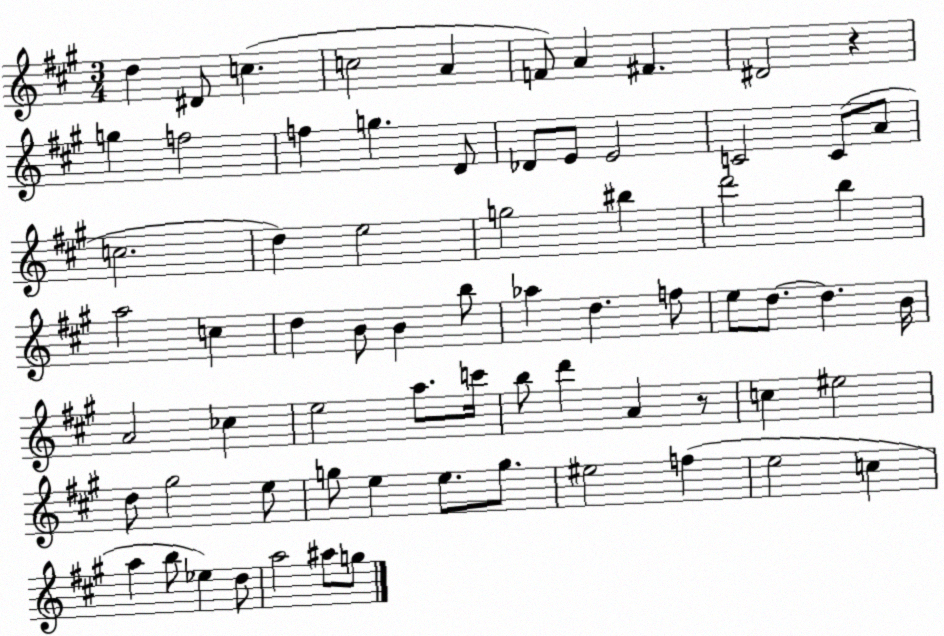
X:1
T:
M:3/4
L:1/8
K:A
d2 ^D (=c3 | =c4 A2 | =F) A2 ^F3 | ^D4 z2 |
=g2 =f4 | =f2 =g3 D | _D E E4 | =C4 (=C A |
=c6 | d2) e4 | =g4 ^b2 | d'4 b2 |
a4 =c2 | d2 B B2 b | _a2 d3 =f | e d3/2- d3 B/2 |
A4 _c2 | e4 a3/2 =c'/2 | b d'2 A2 z | =c2 ^e4 |
d g4 e | =g e2 e3/2 =g3/2 | ^e4 (=f2 | e4 =c2 |
a2 b _e2) d | a4 ^a =g |]